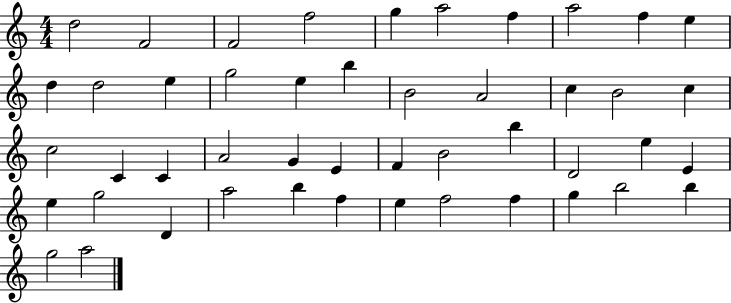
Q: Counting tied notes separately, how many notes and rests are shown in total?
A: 47